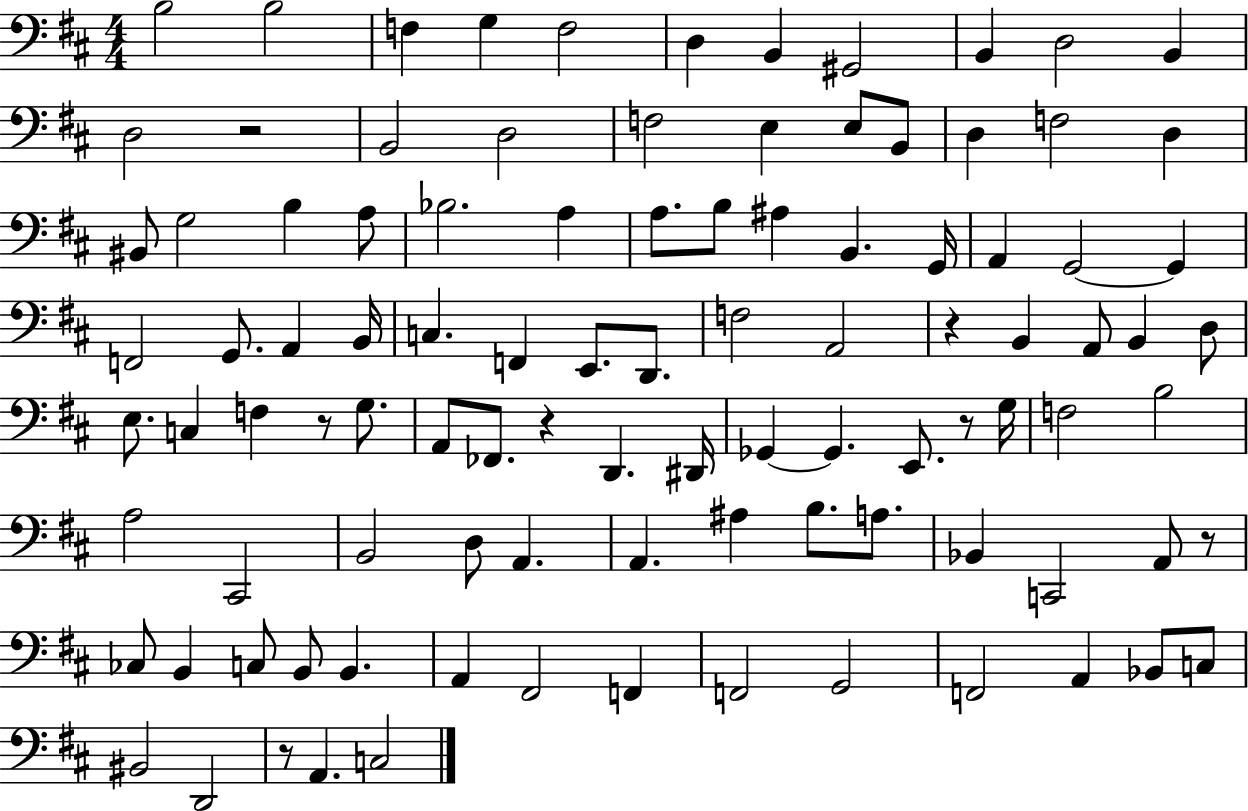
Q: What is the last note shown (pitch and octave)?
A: C3